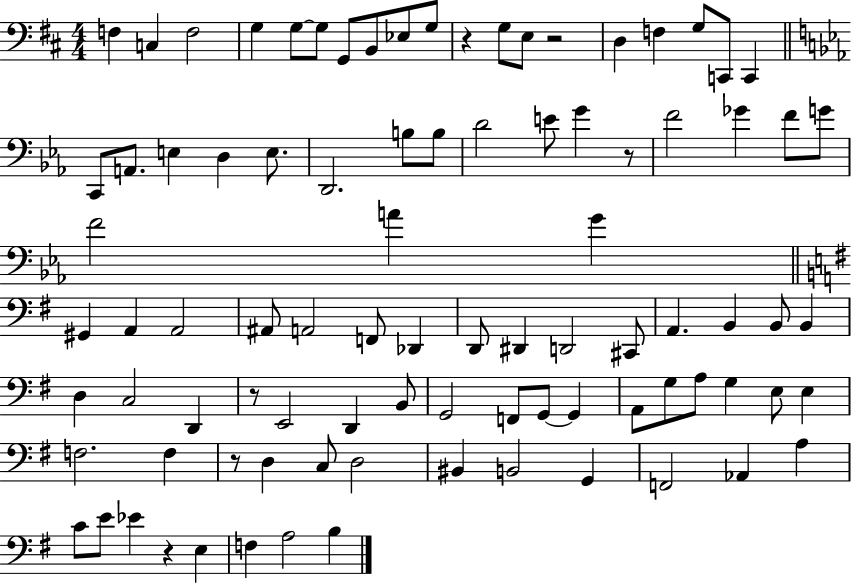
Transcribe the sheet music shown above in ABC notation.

X:1
T:
M:4/4
L:1/8
K:D clef=bass
=F,2 =C,2 =F,4 | G,2 G,- G, G,, B,, _E, G, | z2 G, E, z4 | D,2 =F,2 G, =C,, =C,,2 ||
K:Cm clef=bass
C,, =A,,3/2 =E,2 D,2 =E,3/2 | D,,6 =B, =B, | D4 =E G2 z | F4 _G2 F =G |
F4 =A2 G2 ||
K:Em clef=bass
^G,,2 A,,2 A,,4 | ^A,, =A,,4 =F,, _D,,2 | D,, ^D,,2 =D,,4 ^C,, | A,,3 B,,2 B,, B,,2 |
D,2 C,4 D,,2 | z E,,4 D,,2 B,, | G,,4 =F,, G,,- G,,2 | A,, G, A, G,2 E, E,2 |
=F,6 =F,2 | z D,2 C, D,4 | ^B,,2 =B,,4 G,,2 | =F,,4 _A,,2 =A,2 |
C E _E2 z2 =E,2 | =F,2 A,4 B,2 |]